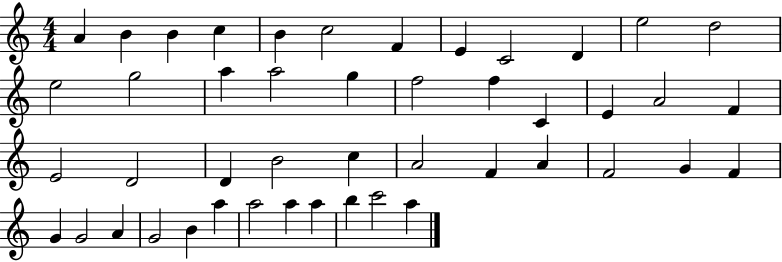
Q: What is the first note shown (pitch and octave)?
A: A4